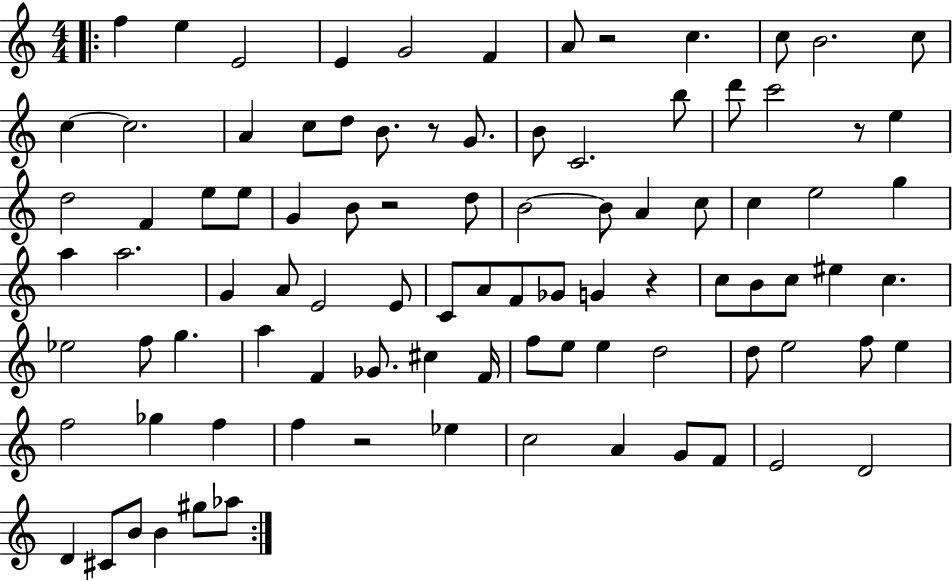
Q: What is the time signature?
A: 4/4